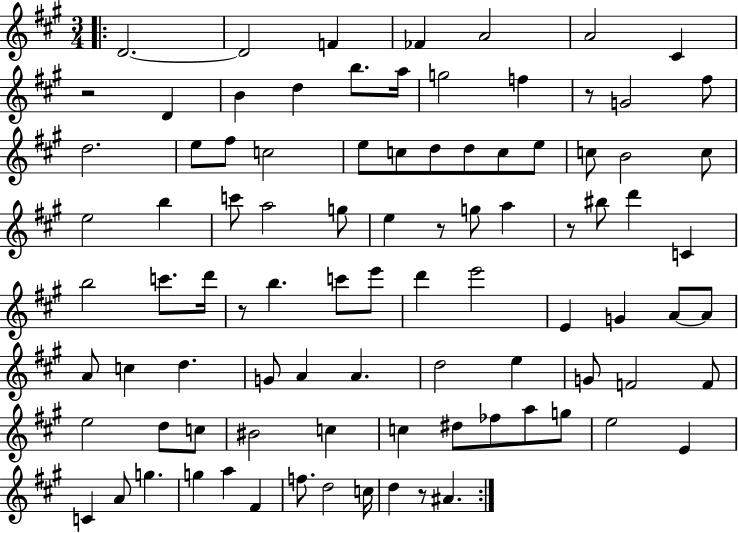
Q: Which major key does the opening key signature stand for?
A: A major